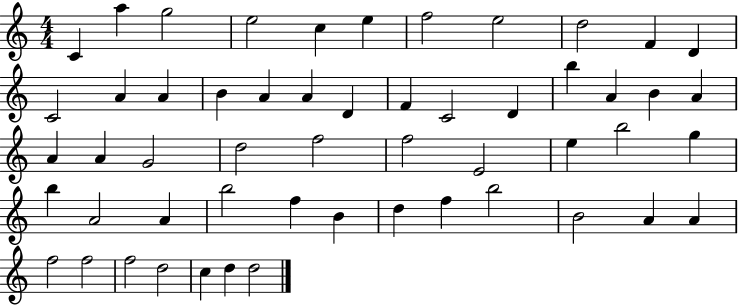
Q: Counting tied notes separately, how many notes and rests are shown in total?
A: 54